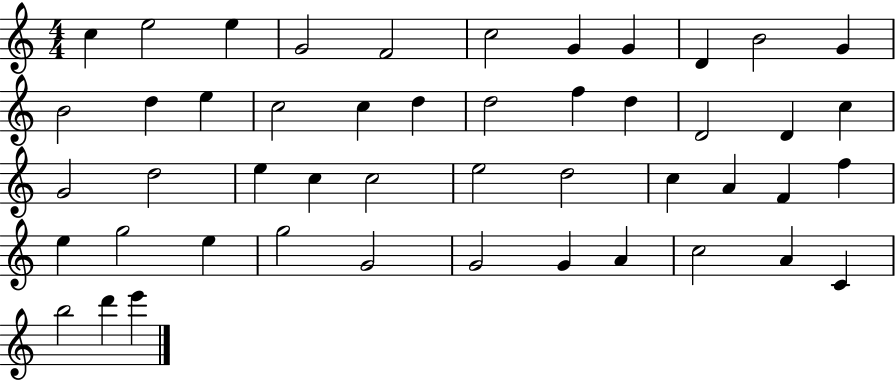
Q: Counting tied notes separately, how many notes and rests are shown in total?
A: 48